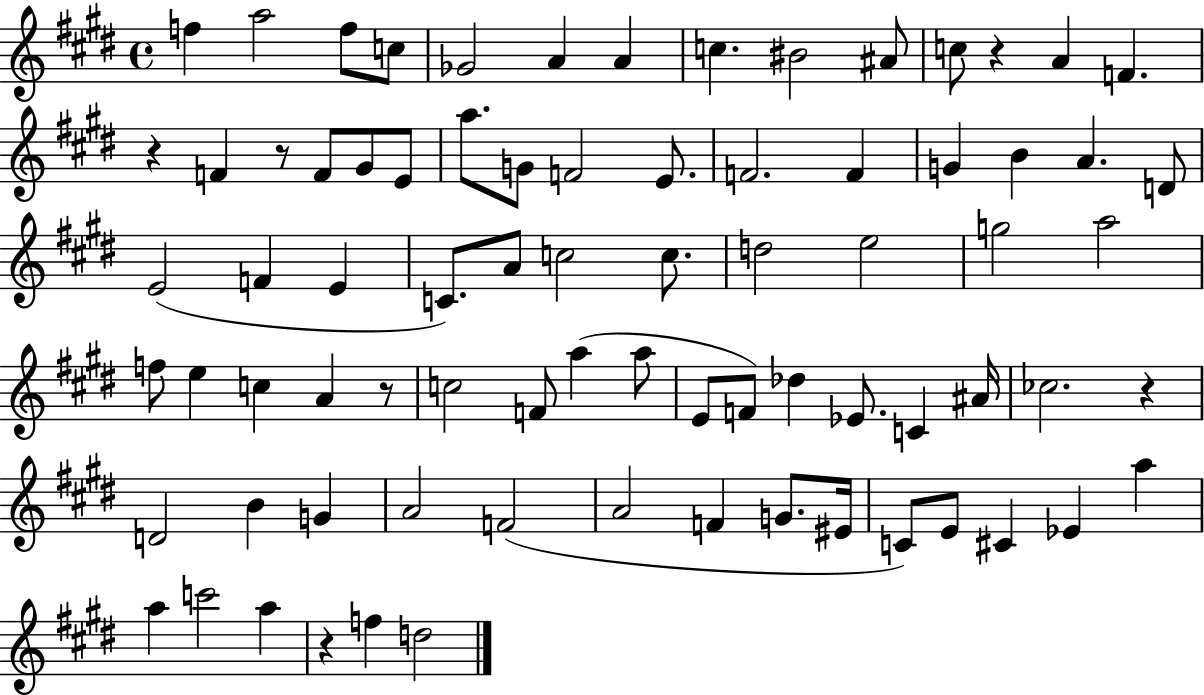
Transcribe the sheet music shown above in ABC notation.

X:1
T:
M:C
L:1/8
K:E
=f2 a4 =f =c | _G4 A2 A2 | =c3 ^B4 ^A | =c z2 A2 =F3 |
z2 =F2 z =F G E | a3/2 =G =F4 E3/2 | =F6 =F2 | =G2 B2 A3 =D |
(E4 =F2 E2 | =C3/2) A =c4 =c3/2 | =d4 e4 | =g4 a4 |
=f e2 =c2 A2 z | =c4 =F (a2 a | E =F) _d2 _E3/2 =C2 ^A/2 | _c6 z2 |
=D4 B2 =G2 | A4 (=F4 | A4 =F2 =G3/2 ^E/2 | =C) E ^C2 _E2 a2 |
a2 =c'4 a2 | z2 =f2 =d4 |]